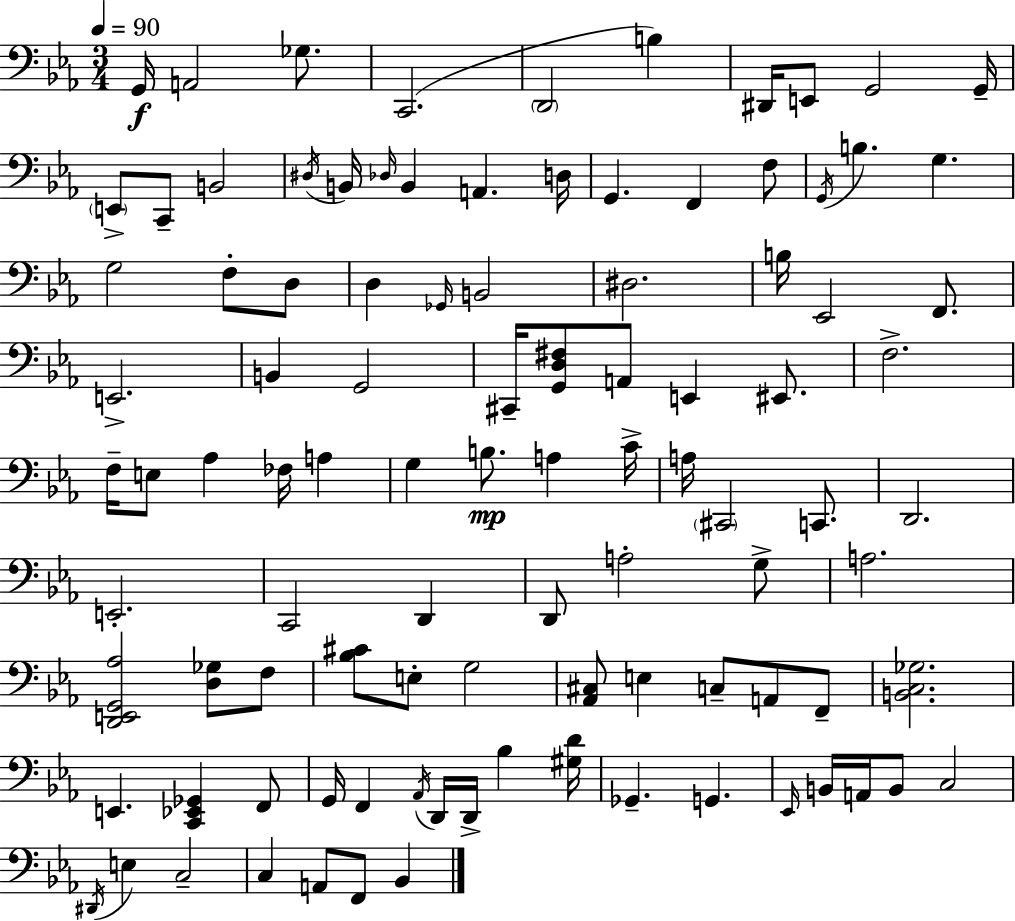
{
  \clef bass
  \numericTimeSignature
  \time 3/4
  \key ees \major
  \tempo 4 = 90
  g,16\f a,2 ges8. | c,2.( | \parenthesize d,2 b4) | dis,16 e,8 g,2 g,16-- | \break \parenthesize e,8-> c,8-- b,2 | \acciaccatura { dis16 } b,16 \grace { des16 } b,4 a,4. d16 | g,4. f,4 f8 | \acciaccatura { g,16 } b4. g4. | \break g2 f8-. d8 | d4 \grace { ges,16 } b,2 | dis2. | b16 ees,2 f,8. | \break e,2.-> | b,4 g,2 | cis,16-- <g, d fis>8 a,8 e,4 eis,8. | f2.-> | \break f16-- e8 aes4 fes16 a4 | g4 b8.\mp a4 c'16-> | a16 \parenthesize cis,2 c,8. | d,2. | \break e,2.-. | c,2 d,4 | d,8 a2-. g8-> | a2. | \break <d, e, g, aes>2 <d ges>8 f8 | <bes cis'>8 e8-. g2 | <aes, cis>8 e4 c8-- a,8 f,8-- | <b, c ges>2. | \break e,4. <c, ees, ges,>4 f,8 | g,16 f,4 \acciaccatura { aes,16 } d,16 d,16-> bes4 <gis d'>16 | ges,4.-- g,4. | \grace { ees,16 } b,16 a,16 b,8 c2 | \break \acciaccatura { dis,16 } e4 c2-- | c4 a,8 f,8 bes,4 | \bar "|."
}